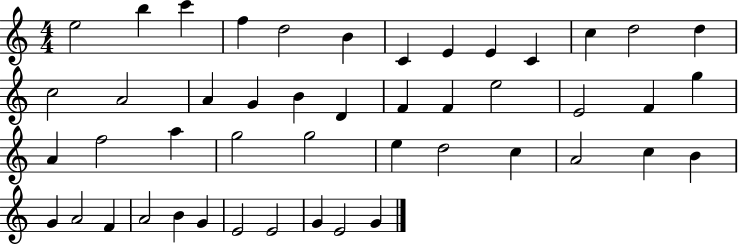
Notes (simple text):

E5/h B5/q C6/q F5/q D5/h B4/q C4/q E4/q E4/q C4/q C5/q D5/h D5/q C5/h A4/h A4/q G4/q B4/q D4/q F4/q F4/q E5/h E4/h F4/q G5/q A4/q F5/h A5/q G5/h G5/h E5/q D5/h C5/q A4/h C5/q B4/q G4/q A4/h F4/q A4/h B4/q G4/q E4/h E4/h G4/q E4/h G4/q